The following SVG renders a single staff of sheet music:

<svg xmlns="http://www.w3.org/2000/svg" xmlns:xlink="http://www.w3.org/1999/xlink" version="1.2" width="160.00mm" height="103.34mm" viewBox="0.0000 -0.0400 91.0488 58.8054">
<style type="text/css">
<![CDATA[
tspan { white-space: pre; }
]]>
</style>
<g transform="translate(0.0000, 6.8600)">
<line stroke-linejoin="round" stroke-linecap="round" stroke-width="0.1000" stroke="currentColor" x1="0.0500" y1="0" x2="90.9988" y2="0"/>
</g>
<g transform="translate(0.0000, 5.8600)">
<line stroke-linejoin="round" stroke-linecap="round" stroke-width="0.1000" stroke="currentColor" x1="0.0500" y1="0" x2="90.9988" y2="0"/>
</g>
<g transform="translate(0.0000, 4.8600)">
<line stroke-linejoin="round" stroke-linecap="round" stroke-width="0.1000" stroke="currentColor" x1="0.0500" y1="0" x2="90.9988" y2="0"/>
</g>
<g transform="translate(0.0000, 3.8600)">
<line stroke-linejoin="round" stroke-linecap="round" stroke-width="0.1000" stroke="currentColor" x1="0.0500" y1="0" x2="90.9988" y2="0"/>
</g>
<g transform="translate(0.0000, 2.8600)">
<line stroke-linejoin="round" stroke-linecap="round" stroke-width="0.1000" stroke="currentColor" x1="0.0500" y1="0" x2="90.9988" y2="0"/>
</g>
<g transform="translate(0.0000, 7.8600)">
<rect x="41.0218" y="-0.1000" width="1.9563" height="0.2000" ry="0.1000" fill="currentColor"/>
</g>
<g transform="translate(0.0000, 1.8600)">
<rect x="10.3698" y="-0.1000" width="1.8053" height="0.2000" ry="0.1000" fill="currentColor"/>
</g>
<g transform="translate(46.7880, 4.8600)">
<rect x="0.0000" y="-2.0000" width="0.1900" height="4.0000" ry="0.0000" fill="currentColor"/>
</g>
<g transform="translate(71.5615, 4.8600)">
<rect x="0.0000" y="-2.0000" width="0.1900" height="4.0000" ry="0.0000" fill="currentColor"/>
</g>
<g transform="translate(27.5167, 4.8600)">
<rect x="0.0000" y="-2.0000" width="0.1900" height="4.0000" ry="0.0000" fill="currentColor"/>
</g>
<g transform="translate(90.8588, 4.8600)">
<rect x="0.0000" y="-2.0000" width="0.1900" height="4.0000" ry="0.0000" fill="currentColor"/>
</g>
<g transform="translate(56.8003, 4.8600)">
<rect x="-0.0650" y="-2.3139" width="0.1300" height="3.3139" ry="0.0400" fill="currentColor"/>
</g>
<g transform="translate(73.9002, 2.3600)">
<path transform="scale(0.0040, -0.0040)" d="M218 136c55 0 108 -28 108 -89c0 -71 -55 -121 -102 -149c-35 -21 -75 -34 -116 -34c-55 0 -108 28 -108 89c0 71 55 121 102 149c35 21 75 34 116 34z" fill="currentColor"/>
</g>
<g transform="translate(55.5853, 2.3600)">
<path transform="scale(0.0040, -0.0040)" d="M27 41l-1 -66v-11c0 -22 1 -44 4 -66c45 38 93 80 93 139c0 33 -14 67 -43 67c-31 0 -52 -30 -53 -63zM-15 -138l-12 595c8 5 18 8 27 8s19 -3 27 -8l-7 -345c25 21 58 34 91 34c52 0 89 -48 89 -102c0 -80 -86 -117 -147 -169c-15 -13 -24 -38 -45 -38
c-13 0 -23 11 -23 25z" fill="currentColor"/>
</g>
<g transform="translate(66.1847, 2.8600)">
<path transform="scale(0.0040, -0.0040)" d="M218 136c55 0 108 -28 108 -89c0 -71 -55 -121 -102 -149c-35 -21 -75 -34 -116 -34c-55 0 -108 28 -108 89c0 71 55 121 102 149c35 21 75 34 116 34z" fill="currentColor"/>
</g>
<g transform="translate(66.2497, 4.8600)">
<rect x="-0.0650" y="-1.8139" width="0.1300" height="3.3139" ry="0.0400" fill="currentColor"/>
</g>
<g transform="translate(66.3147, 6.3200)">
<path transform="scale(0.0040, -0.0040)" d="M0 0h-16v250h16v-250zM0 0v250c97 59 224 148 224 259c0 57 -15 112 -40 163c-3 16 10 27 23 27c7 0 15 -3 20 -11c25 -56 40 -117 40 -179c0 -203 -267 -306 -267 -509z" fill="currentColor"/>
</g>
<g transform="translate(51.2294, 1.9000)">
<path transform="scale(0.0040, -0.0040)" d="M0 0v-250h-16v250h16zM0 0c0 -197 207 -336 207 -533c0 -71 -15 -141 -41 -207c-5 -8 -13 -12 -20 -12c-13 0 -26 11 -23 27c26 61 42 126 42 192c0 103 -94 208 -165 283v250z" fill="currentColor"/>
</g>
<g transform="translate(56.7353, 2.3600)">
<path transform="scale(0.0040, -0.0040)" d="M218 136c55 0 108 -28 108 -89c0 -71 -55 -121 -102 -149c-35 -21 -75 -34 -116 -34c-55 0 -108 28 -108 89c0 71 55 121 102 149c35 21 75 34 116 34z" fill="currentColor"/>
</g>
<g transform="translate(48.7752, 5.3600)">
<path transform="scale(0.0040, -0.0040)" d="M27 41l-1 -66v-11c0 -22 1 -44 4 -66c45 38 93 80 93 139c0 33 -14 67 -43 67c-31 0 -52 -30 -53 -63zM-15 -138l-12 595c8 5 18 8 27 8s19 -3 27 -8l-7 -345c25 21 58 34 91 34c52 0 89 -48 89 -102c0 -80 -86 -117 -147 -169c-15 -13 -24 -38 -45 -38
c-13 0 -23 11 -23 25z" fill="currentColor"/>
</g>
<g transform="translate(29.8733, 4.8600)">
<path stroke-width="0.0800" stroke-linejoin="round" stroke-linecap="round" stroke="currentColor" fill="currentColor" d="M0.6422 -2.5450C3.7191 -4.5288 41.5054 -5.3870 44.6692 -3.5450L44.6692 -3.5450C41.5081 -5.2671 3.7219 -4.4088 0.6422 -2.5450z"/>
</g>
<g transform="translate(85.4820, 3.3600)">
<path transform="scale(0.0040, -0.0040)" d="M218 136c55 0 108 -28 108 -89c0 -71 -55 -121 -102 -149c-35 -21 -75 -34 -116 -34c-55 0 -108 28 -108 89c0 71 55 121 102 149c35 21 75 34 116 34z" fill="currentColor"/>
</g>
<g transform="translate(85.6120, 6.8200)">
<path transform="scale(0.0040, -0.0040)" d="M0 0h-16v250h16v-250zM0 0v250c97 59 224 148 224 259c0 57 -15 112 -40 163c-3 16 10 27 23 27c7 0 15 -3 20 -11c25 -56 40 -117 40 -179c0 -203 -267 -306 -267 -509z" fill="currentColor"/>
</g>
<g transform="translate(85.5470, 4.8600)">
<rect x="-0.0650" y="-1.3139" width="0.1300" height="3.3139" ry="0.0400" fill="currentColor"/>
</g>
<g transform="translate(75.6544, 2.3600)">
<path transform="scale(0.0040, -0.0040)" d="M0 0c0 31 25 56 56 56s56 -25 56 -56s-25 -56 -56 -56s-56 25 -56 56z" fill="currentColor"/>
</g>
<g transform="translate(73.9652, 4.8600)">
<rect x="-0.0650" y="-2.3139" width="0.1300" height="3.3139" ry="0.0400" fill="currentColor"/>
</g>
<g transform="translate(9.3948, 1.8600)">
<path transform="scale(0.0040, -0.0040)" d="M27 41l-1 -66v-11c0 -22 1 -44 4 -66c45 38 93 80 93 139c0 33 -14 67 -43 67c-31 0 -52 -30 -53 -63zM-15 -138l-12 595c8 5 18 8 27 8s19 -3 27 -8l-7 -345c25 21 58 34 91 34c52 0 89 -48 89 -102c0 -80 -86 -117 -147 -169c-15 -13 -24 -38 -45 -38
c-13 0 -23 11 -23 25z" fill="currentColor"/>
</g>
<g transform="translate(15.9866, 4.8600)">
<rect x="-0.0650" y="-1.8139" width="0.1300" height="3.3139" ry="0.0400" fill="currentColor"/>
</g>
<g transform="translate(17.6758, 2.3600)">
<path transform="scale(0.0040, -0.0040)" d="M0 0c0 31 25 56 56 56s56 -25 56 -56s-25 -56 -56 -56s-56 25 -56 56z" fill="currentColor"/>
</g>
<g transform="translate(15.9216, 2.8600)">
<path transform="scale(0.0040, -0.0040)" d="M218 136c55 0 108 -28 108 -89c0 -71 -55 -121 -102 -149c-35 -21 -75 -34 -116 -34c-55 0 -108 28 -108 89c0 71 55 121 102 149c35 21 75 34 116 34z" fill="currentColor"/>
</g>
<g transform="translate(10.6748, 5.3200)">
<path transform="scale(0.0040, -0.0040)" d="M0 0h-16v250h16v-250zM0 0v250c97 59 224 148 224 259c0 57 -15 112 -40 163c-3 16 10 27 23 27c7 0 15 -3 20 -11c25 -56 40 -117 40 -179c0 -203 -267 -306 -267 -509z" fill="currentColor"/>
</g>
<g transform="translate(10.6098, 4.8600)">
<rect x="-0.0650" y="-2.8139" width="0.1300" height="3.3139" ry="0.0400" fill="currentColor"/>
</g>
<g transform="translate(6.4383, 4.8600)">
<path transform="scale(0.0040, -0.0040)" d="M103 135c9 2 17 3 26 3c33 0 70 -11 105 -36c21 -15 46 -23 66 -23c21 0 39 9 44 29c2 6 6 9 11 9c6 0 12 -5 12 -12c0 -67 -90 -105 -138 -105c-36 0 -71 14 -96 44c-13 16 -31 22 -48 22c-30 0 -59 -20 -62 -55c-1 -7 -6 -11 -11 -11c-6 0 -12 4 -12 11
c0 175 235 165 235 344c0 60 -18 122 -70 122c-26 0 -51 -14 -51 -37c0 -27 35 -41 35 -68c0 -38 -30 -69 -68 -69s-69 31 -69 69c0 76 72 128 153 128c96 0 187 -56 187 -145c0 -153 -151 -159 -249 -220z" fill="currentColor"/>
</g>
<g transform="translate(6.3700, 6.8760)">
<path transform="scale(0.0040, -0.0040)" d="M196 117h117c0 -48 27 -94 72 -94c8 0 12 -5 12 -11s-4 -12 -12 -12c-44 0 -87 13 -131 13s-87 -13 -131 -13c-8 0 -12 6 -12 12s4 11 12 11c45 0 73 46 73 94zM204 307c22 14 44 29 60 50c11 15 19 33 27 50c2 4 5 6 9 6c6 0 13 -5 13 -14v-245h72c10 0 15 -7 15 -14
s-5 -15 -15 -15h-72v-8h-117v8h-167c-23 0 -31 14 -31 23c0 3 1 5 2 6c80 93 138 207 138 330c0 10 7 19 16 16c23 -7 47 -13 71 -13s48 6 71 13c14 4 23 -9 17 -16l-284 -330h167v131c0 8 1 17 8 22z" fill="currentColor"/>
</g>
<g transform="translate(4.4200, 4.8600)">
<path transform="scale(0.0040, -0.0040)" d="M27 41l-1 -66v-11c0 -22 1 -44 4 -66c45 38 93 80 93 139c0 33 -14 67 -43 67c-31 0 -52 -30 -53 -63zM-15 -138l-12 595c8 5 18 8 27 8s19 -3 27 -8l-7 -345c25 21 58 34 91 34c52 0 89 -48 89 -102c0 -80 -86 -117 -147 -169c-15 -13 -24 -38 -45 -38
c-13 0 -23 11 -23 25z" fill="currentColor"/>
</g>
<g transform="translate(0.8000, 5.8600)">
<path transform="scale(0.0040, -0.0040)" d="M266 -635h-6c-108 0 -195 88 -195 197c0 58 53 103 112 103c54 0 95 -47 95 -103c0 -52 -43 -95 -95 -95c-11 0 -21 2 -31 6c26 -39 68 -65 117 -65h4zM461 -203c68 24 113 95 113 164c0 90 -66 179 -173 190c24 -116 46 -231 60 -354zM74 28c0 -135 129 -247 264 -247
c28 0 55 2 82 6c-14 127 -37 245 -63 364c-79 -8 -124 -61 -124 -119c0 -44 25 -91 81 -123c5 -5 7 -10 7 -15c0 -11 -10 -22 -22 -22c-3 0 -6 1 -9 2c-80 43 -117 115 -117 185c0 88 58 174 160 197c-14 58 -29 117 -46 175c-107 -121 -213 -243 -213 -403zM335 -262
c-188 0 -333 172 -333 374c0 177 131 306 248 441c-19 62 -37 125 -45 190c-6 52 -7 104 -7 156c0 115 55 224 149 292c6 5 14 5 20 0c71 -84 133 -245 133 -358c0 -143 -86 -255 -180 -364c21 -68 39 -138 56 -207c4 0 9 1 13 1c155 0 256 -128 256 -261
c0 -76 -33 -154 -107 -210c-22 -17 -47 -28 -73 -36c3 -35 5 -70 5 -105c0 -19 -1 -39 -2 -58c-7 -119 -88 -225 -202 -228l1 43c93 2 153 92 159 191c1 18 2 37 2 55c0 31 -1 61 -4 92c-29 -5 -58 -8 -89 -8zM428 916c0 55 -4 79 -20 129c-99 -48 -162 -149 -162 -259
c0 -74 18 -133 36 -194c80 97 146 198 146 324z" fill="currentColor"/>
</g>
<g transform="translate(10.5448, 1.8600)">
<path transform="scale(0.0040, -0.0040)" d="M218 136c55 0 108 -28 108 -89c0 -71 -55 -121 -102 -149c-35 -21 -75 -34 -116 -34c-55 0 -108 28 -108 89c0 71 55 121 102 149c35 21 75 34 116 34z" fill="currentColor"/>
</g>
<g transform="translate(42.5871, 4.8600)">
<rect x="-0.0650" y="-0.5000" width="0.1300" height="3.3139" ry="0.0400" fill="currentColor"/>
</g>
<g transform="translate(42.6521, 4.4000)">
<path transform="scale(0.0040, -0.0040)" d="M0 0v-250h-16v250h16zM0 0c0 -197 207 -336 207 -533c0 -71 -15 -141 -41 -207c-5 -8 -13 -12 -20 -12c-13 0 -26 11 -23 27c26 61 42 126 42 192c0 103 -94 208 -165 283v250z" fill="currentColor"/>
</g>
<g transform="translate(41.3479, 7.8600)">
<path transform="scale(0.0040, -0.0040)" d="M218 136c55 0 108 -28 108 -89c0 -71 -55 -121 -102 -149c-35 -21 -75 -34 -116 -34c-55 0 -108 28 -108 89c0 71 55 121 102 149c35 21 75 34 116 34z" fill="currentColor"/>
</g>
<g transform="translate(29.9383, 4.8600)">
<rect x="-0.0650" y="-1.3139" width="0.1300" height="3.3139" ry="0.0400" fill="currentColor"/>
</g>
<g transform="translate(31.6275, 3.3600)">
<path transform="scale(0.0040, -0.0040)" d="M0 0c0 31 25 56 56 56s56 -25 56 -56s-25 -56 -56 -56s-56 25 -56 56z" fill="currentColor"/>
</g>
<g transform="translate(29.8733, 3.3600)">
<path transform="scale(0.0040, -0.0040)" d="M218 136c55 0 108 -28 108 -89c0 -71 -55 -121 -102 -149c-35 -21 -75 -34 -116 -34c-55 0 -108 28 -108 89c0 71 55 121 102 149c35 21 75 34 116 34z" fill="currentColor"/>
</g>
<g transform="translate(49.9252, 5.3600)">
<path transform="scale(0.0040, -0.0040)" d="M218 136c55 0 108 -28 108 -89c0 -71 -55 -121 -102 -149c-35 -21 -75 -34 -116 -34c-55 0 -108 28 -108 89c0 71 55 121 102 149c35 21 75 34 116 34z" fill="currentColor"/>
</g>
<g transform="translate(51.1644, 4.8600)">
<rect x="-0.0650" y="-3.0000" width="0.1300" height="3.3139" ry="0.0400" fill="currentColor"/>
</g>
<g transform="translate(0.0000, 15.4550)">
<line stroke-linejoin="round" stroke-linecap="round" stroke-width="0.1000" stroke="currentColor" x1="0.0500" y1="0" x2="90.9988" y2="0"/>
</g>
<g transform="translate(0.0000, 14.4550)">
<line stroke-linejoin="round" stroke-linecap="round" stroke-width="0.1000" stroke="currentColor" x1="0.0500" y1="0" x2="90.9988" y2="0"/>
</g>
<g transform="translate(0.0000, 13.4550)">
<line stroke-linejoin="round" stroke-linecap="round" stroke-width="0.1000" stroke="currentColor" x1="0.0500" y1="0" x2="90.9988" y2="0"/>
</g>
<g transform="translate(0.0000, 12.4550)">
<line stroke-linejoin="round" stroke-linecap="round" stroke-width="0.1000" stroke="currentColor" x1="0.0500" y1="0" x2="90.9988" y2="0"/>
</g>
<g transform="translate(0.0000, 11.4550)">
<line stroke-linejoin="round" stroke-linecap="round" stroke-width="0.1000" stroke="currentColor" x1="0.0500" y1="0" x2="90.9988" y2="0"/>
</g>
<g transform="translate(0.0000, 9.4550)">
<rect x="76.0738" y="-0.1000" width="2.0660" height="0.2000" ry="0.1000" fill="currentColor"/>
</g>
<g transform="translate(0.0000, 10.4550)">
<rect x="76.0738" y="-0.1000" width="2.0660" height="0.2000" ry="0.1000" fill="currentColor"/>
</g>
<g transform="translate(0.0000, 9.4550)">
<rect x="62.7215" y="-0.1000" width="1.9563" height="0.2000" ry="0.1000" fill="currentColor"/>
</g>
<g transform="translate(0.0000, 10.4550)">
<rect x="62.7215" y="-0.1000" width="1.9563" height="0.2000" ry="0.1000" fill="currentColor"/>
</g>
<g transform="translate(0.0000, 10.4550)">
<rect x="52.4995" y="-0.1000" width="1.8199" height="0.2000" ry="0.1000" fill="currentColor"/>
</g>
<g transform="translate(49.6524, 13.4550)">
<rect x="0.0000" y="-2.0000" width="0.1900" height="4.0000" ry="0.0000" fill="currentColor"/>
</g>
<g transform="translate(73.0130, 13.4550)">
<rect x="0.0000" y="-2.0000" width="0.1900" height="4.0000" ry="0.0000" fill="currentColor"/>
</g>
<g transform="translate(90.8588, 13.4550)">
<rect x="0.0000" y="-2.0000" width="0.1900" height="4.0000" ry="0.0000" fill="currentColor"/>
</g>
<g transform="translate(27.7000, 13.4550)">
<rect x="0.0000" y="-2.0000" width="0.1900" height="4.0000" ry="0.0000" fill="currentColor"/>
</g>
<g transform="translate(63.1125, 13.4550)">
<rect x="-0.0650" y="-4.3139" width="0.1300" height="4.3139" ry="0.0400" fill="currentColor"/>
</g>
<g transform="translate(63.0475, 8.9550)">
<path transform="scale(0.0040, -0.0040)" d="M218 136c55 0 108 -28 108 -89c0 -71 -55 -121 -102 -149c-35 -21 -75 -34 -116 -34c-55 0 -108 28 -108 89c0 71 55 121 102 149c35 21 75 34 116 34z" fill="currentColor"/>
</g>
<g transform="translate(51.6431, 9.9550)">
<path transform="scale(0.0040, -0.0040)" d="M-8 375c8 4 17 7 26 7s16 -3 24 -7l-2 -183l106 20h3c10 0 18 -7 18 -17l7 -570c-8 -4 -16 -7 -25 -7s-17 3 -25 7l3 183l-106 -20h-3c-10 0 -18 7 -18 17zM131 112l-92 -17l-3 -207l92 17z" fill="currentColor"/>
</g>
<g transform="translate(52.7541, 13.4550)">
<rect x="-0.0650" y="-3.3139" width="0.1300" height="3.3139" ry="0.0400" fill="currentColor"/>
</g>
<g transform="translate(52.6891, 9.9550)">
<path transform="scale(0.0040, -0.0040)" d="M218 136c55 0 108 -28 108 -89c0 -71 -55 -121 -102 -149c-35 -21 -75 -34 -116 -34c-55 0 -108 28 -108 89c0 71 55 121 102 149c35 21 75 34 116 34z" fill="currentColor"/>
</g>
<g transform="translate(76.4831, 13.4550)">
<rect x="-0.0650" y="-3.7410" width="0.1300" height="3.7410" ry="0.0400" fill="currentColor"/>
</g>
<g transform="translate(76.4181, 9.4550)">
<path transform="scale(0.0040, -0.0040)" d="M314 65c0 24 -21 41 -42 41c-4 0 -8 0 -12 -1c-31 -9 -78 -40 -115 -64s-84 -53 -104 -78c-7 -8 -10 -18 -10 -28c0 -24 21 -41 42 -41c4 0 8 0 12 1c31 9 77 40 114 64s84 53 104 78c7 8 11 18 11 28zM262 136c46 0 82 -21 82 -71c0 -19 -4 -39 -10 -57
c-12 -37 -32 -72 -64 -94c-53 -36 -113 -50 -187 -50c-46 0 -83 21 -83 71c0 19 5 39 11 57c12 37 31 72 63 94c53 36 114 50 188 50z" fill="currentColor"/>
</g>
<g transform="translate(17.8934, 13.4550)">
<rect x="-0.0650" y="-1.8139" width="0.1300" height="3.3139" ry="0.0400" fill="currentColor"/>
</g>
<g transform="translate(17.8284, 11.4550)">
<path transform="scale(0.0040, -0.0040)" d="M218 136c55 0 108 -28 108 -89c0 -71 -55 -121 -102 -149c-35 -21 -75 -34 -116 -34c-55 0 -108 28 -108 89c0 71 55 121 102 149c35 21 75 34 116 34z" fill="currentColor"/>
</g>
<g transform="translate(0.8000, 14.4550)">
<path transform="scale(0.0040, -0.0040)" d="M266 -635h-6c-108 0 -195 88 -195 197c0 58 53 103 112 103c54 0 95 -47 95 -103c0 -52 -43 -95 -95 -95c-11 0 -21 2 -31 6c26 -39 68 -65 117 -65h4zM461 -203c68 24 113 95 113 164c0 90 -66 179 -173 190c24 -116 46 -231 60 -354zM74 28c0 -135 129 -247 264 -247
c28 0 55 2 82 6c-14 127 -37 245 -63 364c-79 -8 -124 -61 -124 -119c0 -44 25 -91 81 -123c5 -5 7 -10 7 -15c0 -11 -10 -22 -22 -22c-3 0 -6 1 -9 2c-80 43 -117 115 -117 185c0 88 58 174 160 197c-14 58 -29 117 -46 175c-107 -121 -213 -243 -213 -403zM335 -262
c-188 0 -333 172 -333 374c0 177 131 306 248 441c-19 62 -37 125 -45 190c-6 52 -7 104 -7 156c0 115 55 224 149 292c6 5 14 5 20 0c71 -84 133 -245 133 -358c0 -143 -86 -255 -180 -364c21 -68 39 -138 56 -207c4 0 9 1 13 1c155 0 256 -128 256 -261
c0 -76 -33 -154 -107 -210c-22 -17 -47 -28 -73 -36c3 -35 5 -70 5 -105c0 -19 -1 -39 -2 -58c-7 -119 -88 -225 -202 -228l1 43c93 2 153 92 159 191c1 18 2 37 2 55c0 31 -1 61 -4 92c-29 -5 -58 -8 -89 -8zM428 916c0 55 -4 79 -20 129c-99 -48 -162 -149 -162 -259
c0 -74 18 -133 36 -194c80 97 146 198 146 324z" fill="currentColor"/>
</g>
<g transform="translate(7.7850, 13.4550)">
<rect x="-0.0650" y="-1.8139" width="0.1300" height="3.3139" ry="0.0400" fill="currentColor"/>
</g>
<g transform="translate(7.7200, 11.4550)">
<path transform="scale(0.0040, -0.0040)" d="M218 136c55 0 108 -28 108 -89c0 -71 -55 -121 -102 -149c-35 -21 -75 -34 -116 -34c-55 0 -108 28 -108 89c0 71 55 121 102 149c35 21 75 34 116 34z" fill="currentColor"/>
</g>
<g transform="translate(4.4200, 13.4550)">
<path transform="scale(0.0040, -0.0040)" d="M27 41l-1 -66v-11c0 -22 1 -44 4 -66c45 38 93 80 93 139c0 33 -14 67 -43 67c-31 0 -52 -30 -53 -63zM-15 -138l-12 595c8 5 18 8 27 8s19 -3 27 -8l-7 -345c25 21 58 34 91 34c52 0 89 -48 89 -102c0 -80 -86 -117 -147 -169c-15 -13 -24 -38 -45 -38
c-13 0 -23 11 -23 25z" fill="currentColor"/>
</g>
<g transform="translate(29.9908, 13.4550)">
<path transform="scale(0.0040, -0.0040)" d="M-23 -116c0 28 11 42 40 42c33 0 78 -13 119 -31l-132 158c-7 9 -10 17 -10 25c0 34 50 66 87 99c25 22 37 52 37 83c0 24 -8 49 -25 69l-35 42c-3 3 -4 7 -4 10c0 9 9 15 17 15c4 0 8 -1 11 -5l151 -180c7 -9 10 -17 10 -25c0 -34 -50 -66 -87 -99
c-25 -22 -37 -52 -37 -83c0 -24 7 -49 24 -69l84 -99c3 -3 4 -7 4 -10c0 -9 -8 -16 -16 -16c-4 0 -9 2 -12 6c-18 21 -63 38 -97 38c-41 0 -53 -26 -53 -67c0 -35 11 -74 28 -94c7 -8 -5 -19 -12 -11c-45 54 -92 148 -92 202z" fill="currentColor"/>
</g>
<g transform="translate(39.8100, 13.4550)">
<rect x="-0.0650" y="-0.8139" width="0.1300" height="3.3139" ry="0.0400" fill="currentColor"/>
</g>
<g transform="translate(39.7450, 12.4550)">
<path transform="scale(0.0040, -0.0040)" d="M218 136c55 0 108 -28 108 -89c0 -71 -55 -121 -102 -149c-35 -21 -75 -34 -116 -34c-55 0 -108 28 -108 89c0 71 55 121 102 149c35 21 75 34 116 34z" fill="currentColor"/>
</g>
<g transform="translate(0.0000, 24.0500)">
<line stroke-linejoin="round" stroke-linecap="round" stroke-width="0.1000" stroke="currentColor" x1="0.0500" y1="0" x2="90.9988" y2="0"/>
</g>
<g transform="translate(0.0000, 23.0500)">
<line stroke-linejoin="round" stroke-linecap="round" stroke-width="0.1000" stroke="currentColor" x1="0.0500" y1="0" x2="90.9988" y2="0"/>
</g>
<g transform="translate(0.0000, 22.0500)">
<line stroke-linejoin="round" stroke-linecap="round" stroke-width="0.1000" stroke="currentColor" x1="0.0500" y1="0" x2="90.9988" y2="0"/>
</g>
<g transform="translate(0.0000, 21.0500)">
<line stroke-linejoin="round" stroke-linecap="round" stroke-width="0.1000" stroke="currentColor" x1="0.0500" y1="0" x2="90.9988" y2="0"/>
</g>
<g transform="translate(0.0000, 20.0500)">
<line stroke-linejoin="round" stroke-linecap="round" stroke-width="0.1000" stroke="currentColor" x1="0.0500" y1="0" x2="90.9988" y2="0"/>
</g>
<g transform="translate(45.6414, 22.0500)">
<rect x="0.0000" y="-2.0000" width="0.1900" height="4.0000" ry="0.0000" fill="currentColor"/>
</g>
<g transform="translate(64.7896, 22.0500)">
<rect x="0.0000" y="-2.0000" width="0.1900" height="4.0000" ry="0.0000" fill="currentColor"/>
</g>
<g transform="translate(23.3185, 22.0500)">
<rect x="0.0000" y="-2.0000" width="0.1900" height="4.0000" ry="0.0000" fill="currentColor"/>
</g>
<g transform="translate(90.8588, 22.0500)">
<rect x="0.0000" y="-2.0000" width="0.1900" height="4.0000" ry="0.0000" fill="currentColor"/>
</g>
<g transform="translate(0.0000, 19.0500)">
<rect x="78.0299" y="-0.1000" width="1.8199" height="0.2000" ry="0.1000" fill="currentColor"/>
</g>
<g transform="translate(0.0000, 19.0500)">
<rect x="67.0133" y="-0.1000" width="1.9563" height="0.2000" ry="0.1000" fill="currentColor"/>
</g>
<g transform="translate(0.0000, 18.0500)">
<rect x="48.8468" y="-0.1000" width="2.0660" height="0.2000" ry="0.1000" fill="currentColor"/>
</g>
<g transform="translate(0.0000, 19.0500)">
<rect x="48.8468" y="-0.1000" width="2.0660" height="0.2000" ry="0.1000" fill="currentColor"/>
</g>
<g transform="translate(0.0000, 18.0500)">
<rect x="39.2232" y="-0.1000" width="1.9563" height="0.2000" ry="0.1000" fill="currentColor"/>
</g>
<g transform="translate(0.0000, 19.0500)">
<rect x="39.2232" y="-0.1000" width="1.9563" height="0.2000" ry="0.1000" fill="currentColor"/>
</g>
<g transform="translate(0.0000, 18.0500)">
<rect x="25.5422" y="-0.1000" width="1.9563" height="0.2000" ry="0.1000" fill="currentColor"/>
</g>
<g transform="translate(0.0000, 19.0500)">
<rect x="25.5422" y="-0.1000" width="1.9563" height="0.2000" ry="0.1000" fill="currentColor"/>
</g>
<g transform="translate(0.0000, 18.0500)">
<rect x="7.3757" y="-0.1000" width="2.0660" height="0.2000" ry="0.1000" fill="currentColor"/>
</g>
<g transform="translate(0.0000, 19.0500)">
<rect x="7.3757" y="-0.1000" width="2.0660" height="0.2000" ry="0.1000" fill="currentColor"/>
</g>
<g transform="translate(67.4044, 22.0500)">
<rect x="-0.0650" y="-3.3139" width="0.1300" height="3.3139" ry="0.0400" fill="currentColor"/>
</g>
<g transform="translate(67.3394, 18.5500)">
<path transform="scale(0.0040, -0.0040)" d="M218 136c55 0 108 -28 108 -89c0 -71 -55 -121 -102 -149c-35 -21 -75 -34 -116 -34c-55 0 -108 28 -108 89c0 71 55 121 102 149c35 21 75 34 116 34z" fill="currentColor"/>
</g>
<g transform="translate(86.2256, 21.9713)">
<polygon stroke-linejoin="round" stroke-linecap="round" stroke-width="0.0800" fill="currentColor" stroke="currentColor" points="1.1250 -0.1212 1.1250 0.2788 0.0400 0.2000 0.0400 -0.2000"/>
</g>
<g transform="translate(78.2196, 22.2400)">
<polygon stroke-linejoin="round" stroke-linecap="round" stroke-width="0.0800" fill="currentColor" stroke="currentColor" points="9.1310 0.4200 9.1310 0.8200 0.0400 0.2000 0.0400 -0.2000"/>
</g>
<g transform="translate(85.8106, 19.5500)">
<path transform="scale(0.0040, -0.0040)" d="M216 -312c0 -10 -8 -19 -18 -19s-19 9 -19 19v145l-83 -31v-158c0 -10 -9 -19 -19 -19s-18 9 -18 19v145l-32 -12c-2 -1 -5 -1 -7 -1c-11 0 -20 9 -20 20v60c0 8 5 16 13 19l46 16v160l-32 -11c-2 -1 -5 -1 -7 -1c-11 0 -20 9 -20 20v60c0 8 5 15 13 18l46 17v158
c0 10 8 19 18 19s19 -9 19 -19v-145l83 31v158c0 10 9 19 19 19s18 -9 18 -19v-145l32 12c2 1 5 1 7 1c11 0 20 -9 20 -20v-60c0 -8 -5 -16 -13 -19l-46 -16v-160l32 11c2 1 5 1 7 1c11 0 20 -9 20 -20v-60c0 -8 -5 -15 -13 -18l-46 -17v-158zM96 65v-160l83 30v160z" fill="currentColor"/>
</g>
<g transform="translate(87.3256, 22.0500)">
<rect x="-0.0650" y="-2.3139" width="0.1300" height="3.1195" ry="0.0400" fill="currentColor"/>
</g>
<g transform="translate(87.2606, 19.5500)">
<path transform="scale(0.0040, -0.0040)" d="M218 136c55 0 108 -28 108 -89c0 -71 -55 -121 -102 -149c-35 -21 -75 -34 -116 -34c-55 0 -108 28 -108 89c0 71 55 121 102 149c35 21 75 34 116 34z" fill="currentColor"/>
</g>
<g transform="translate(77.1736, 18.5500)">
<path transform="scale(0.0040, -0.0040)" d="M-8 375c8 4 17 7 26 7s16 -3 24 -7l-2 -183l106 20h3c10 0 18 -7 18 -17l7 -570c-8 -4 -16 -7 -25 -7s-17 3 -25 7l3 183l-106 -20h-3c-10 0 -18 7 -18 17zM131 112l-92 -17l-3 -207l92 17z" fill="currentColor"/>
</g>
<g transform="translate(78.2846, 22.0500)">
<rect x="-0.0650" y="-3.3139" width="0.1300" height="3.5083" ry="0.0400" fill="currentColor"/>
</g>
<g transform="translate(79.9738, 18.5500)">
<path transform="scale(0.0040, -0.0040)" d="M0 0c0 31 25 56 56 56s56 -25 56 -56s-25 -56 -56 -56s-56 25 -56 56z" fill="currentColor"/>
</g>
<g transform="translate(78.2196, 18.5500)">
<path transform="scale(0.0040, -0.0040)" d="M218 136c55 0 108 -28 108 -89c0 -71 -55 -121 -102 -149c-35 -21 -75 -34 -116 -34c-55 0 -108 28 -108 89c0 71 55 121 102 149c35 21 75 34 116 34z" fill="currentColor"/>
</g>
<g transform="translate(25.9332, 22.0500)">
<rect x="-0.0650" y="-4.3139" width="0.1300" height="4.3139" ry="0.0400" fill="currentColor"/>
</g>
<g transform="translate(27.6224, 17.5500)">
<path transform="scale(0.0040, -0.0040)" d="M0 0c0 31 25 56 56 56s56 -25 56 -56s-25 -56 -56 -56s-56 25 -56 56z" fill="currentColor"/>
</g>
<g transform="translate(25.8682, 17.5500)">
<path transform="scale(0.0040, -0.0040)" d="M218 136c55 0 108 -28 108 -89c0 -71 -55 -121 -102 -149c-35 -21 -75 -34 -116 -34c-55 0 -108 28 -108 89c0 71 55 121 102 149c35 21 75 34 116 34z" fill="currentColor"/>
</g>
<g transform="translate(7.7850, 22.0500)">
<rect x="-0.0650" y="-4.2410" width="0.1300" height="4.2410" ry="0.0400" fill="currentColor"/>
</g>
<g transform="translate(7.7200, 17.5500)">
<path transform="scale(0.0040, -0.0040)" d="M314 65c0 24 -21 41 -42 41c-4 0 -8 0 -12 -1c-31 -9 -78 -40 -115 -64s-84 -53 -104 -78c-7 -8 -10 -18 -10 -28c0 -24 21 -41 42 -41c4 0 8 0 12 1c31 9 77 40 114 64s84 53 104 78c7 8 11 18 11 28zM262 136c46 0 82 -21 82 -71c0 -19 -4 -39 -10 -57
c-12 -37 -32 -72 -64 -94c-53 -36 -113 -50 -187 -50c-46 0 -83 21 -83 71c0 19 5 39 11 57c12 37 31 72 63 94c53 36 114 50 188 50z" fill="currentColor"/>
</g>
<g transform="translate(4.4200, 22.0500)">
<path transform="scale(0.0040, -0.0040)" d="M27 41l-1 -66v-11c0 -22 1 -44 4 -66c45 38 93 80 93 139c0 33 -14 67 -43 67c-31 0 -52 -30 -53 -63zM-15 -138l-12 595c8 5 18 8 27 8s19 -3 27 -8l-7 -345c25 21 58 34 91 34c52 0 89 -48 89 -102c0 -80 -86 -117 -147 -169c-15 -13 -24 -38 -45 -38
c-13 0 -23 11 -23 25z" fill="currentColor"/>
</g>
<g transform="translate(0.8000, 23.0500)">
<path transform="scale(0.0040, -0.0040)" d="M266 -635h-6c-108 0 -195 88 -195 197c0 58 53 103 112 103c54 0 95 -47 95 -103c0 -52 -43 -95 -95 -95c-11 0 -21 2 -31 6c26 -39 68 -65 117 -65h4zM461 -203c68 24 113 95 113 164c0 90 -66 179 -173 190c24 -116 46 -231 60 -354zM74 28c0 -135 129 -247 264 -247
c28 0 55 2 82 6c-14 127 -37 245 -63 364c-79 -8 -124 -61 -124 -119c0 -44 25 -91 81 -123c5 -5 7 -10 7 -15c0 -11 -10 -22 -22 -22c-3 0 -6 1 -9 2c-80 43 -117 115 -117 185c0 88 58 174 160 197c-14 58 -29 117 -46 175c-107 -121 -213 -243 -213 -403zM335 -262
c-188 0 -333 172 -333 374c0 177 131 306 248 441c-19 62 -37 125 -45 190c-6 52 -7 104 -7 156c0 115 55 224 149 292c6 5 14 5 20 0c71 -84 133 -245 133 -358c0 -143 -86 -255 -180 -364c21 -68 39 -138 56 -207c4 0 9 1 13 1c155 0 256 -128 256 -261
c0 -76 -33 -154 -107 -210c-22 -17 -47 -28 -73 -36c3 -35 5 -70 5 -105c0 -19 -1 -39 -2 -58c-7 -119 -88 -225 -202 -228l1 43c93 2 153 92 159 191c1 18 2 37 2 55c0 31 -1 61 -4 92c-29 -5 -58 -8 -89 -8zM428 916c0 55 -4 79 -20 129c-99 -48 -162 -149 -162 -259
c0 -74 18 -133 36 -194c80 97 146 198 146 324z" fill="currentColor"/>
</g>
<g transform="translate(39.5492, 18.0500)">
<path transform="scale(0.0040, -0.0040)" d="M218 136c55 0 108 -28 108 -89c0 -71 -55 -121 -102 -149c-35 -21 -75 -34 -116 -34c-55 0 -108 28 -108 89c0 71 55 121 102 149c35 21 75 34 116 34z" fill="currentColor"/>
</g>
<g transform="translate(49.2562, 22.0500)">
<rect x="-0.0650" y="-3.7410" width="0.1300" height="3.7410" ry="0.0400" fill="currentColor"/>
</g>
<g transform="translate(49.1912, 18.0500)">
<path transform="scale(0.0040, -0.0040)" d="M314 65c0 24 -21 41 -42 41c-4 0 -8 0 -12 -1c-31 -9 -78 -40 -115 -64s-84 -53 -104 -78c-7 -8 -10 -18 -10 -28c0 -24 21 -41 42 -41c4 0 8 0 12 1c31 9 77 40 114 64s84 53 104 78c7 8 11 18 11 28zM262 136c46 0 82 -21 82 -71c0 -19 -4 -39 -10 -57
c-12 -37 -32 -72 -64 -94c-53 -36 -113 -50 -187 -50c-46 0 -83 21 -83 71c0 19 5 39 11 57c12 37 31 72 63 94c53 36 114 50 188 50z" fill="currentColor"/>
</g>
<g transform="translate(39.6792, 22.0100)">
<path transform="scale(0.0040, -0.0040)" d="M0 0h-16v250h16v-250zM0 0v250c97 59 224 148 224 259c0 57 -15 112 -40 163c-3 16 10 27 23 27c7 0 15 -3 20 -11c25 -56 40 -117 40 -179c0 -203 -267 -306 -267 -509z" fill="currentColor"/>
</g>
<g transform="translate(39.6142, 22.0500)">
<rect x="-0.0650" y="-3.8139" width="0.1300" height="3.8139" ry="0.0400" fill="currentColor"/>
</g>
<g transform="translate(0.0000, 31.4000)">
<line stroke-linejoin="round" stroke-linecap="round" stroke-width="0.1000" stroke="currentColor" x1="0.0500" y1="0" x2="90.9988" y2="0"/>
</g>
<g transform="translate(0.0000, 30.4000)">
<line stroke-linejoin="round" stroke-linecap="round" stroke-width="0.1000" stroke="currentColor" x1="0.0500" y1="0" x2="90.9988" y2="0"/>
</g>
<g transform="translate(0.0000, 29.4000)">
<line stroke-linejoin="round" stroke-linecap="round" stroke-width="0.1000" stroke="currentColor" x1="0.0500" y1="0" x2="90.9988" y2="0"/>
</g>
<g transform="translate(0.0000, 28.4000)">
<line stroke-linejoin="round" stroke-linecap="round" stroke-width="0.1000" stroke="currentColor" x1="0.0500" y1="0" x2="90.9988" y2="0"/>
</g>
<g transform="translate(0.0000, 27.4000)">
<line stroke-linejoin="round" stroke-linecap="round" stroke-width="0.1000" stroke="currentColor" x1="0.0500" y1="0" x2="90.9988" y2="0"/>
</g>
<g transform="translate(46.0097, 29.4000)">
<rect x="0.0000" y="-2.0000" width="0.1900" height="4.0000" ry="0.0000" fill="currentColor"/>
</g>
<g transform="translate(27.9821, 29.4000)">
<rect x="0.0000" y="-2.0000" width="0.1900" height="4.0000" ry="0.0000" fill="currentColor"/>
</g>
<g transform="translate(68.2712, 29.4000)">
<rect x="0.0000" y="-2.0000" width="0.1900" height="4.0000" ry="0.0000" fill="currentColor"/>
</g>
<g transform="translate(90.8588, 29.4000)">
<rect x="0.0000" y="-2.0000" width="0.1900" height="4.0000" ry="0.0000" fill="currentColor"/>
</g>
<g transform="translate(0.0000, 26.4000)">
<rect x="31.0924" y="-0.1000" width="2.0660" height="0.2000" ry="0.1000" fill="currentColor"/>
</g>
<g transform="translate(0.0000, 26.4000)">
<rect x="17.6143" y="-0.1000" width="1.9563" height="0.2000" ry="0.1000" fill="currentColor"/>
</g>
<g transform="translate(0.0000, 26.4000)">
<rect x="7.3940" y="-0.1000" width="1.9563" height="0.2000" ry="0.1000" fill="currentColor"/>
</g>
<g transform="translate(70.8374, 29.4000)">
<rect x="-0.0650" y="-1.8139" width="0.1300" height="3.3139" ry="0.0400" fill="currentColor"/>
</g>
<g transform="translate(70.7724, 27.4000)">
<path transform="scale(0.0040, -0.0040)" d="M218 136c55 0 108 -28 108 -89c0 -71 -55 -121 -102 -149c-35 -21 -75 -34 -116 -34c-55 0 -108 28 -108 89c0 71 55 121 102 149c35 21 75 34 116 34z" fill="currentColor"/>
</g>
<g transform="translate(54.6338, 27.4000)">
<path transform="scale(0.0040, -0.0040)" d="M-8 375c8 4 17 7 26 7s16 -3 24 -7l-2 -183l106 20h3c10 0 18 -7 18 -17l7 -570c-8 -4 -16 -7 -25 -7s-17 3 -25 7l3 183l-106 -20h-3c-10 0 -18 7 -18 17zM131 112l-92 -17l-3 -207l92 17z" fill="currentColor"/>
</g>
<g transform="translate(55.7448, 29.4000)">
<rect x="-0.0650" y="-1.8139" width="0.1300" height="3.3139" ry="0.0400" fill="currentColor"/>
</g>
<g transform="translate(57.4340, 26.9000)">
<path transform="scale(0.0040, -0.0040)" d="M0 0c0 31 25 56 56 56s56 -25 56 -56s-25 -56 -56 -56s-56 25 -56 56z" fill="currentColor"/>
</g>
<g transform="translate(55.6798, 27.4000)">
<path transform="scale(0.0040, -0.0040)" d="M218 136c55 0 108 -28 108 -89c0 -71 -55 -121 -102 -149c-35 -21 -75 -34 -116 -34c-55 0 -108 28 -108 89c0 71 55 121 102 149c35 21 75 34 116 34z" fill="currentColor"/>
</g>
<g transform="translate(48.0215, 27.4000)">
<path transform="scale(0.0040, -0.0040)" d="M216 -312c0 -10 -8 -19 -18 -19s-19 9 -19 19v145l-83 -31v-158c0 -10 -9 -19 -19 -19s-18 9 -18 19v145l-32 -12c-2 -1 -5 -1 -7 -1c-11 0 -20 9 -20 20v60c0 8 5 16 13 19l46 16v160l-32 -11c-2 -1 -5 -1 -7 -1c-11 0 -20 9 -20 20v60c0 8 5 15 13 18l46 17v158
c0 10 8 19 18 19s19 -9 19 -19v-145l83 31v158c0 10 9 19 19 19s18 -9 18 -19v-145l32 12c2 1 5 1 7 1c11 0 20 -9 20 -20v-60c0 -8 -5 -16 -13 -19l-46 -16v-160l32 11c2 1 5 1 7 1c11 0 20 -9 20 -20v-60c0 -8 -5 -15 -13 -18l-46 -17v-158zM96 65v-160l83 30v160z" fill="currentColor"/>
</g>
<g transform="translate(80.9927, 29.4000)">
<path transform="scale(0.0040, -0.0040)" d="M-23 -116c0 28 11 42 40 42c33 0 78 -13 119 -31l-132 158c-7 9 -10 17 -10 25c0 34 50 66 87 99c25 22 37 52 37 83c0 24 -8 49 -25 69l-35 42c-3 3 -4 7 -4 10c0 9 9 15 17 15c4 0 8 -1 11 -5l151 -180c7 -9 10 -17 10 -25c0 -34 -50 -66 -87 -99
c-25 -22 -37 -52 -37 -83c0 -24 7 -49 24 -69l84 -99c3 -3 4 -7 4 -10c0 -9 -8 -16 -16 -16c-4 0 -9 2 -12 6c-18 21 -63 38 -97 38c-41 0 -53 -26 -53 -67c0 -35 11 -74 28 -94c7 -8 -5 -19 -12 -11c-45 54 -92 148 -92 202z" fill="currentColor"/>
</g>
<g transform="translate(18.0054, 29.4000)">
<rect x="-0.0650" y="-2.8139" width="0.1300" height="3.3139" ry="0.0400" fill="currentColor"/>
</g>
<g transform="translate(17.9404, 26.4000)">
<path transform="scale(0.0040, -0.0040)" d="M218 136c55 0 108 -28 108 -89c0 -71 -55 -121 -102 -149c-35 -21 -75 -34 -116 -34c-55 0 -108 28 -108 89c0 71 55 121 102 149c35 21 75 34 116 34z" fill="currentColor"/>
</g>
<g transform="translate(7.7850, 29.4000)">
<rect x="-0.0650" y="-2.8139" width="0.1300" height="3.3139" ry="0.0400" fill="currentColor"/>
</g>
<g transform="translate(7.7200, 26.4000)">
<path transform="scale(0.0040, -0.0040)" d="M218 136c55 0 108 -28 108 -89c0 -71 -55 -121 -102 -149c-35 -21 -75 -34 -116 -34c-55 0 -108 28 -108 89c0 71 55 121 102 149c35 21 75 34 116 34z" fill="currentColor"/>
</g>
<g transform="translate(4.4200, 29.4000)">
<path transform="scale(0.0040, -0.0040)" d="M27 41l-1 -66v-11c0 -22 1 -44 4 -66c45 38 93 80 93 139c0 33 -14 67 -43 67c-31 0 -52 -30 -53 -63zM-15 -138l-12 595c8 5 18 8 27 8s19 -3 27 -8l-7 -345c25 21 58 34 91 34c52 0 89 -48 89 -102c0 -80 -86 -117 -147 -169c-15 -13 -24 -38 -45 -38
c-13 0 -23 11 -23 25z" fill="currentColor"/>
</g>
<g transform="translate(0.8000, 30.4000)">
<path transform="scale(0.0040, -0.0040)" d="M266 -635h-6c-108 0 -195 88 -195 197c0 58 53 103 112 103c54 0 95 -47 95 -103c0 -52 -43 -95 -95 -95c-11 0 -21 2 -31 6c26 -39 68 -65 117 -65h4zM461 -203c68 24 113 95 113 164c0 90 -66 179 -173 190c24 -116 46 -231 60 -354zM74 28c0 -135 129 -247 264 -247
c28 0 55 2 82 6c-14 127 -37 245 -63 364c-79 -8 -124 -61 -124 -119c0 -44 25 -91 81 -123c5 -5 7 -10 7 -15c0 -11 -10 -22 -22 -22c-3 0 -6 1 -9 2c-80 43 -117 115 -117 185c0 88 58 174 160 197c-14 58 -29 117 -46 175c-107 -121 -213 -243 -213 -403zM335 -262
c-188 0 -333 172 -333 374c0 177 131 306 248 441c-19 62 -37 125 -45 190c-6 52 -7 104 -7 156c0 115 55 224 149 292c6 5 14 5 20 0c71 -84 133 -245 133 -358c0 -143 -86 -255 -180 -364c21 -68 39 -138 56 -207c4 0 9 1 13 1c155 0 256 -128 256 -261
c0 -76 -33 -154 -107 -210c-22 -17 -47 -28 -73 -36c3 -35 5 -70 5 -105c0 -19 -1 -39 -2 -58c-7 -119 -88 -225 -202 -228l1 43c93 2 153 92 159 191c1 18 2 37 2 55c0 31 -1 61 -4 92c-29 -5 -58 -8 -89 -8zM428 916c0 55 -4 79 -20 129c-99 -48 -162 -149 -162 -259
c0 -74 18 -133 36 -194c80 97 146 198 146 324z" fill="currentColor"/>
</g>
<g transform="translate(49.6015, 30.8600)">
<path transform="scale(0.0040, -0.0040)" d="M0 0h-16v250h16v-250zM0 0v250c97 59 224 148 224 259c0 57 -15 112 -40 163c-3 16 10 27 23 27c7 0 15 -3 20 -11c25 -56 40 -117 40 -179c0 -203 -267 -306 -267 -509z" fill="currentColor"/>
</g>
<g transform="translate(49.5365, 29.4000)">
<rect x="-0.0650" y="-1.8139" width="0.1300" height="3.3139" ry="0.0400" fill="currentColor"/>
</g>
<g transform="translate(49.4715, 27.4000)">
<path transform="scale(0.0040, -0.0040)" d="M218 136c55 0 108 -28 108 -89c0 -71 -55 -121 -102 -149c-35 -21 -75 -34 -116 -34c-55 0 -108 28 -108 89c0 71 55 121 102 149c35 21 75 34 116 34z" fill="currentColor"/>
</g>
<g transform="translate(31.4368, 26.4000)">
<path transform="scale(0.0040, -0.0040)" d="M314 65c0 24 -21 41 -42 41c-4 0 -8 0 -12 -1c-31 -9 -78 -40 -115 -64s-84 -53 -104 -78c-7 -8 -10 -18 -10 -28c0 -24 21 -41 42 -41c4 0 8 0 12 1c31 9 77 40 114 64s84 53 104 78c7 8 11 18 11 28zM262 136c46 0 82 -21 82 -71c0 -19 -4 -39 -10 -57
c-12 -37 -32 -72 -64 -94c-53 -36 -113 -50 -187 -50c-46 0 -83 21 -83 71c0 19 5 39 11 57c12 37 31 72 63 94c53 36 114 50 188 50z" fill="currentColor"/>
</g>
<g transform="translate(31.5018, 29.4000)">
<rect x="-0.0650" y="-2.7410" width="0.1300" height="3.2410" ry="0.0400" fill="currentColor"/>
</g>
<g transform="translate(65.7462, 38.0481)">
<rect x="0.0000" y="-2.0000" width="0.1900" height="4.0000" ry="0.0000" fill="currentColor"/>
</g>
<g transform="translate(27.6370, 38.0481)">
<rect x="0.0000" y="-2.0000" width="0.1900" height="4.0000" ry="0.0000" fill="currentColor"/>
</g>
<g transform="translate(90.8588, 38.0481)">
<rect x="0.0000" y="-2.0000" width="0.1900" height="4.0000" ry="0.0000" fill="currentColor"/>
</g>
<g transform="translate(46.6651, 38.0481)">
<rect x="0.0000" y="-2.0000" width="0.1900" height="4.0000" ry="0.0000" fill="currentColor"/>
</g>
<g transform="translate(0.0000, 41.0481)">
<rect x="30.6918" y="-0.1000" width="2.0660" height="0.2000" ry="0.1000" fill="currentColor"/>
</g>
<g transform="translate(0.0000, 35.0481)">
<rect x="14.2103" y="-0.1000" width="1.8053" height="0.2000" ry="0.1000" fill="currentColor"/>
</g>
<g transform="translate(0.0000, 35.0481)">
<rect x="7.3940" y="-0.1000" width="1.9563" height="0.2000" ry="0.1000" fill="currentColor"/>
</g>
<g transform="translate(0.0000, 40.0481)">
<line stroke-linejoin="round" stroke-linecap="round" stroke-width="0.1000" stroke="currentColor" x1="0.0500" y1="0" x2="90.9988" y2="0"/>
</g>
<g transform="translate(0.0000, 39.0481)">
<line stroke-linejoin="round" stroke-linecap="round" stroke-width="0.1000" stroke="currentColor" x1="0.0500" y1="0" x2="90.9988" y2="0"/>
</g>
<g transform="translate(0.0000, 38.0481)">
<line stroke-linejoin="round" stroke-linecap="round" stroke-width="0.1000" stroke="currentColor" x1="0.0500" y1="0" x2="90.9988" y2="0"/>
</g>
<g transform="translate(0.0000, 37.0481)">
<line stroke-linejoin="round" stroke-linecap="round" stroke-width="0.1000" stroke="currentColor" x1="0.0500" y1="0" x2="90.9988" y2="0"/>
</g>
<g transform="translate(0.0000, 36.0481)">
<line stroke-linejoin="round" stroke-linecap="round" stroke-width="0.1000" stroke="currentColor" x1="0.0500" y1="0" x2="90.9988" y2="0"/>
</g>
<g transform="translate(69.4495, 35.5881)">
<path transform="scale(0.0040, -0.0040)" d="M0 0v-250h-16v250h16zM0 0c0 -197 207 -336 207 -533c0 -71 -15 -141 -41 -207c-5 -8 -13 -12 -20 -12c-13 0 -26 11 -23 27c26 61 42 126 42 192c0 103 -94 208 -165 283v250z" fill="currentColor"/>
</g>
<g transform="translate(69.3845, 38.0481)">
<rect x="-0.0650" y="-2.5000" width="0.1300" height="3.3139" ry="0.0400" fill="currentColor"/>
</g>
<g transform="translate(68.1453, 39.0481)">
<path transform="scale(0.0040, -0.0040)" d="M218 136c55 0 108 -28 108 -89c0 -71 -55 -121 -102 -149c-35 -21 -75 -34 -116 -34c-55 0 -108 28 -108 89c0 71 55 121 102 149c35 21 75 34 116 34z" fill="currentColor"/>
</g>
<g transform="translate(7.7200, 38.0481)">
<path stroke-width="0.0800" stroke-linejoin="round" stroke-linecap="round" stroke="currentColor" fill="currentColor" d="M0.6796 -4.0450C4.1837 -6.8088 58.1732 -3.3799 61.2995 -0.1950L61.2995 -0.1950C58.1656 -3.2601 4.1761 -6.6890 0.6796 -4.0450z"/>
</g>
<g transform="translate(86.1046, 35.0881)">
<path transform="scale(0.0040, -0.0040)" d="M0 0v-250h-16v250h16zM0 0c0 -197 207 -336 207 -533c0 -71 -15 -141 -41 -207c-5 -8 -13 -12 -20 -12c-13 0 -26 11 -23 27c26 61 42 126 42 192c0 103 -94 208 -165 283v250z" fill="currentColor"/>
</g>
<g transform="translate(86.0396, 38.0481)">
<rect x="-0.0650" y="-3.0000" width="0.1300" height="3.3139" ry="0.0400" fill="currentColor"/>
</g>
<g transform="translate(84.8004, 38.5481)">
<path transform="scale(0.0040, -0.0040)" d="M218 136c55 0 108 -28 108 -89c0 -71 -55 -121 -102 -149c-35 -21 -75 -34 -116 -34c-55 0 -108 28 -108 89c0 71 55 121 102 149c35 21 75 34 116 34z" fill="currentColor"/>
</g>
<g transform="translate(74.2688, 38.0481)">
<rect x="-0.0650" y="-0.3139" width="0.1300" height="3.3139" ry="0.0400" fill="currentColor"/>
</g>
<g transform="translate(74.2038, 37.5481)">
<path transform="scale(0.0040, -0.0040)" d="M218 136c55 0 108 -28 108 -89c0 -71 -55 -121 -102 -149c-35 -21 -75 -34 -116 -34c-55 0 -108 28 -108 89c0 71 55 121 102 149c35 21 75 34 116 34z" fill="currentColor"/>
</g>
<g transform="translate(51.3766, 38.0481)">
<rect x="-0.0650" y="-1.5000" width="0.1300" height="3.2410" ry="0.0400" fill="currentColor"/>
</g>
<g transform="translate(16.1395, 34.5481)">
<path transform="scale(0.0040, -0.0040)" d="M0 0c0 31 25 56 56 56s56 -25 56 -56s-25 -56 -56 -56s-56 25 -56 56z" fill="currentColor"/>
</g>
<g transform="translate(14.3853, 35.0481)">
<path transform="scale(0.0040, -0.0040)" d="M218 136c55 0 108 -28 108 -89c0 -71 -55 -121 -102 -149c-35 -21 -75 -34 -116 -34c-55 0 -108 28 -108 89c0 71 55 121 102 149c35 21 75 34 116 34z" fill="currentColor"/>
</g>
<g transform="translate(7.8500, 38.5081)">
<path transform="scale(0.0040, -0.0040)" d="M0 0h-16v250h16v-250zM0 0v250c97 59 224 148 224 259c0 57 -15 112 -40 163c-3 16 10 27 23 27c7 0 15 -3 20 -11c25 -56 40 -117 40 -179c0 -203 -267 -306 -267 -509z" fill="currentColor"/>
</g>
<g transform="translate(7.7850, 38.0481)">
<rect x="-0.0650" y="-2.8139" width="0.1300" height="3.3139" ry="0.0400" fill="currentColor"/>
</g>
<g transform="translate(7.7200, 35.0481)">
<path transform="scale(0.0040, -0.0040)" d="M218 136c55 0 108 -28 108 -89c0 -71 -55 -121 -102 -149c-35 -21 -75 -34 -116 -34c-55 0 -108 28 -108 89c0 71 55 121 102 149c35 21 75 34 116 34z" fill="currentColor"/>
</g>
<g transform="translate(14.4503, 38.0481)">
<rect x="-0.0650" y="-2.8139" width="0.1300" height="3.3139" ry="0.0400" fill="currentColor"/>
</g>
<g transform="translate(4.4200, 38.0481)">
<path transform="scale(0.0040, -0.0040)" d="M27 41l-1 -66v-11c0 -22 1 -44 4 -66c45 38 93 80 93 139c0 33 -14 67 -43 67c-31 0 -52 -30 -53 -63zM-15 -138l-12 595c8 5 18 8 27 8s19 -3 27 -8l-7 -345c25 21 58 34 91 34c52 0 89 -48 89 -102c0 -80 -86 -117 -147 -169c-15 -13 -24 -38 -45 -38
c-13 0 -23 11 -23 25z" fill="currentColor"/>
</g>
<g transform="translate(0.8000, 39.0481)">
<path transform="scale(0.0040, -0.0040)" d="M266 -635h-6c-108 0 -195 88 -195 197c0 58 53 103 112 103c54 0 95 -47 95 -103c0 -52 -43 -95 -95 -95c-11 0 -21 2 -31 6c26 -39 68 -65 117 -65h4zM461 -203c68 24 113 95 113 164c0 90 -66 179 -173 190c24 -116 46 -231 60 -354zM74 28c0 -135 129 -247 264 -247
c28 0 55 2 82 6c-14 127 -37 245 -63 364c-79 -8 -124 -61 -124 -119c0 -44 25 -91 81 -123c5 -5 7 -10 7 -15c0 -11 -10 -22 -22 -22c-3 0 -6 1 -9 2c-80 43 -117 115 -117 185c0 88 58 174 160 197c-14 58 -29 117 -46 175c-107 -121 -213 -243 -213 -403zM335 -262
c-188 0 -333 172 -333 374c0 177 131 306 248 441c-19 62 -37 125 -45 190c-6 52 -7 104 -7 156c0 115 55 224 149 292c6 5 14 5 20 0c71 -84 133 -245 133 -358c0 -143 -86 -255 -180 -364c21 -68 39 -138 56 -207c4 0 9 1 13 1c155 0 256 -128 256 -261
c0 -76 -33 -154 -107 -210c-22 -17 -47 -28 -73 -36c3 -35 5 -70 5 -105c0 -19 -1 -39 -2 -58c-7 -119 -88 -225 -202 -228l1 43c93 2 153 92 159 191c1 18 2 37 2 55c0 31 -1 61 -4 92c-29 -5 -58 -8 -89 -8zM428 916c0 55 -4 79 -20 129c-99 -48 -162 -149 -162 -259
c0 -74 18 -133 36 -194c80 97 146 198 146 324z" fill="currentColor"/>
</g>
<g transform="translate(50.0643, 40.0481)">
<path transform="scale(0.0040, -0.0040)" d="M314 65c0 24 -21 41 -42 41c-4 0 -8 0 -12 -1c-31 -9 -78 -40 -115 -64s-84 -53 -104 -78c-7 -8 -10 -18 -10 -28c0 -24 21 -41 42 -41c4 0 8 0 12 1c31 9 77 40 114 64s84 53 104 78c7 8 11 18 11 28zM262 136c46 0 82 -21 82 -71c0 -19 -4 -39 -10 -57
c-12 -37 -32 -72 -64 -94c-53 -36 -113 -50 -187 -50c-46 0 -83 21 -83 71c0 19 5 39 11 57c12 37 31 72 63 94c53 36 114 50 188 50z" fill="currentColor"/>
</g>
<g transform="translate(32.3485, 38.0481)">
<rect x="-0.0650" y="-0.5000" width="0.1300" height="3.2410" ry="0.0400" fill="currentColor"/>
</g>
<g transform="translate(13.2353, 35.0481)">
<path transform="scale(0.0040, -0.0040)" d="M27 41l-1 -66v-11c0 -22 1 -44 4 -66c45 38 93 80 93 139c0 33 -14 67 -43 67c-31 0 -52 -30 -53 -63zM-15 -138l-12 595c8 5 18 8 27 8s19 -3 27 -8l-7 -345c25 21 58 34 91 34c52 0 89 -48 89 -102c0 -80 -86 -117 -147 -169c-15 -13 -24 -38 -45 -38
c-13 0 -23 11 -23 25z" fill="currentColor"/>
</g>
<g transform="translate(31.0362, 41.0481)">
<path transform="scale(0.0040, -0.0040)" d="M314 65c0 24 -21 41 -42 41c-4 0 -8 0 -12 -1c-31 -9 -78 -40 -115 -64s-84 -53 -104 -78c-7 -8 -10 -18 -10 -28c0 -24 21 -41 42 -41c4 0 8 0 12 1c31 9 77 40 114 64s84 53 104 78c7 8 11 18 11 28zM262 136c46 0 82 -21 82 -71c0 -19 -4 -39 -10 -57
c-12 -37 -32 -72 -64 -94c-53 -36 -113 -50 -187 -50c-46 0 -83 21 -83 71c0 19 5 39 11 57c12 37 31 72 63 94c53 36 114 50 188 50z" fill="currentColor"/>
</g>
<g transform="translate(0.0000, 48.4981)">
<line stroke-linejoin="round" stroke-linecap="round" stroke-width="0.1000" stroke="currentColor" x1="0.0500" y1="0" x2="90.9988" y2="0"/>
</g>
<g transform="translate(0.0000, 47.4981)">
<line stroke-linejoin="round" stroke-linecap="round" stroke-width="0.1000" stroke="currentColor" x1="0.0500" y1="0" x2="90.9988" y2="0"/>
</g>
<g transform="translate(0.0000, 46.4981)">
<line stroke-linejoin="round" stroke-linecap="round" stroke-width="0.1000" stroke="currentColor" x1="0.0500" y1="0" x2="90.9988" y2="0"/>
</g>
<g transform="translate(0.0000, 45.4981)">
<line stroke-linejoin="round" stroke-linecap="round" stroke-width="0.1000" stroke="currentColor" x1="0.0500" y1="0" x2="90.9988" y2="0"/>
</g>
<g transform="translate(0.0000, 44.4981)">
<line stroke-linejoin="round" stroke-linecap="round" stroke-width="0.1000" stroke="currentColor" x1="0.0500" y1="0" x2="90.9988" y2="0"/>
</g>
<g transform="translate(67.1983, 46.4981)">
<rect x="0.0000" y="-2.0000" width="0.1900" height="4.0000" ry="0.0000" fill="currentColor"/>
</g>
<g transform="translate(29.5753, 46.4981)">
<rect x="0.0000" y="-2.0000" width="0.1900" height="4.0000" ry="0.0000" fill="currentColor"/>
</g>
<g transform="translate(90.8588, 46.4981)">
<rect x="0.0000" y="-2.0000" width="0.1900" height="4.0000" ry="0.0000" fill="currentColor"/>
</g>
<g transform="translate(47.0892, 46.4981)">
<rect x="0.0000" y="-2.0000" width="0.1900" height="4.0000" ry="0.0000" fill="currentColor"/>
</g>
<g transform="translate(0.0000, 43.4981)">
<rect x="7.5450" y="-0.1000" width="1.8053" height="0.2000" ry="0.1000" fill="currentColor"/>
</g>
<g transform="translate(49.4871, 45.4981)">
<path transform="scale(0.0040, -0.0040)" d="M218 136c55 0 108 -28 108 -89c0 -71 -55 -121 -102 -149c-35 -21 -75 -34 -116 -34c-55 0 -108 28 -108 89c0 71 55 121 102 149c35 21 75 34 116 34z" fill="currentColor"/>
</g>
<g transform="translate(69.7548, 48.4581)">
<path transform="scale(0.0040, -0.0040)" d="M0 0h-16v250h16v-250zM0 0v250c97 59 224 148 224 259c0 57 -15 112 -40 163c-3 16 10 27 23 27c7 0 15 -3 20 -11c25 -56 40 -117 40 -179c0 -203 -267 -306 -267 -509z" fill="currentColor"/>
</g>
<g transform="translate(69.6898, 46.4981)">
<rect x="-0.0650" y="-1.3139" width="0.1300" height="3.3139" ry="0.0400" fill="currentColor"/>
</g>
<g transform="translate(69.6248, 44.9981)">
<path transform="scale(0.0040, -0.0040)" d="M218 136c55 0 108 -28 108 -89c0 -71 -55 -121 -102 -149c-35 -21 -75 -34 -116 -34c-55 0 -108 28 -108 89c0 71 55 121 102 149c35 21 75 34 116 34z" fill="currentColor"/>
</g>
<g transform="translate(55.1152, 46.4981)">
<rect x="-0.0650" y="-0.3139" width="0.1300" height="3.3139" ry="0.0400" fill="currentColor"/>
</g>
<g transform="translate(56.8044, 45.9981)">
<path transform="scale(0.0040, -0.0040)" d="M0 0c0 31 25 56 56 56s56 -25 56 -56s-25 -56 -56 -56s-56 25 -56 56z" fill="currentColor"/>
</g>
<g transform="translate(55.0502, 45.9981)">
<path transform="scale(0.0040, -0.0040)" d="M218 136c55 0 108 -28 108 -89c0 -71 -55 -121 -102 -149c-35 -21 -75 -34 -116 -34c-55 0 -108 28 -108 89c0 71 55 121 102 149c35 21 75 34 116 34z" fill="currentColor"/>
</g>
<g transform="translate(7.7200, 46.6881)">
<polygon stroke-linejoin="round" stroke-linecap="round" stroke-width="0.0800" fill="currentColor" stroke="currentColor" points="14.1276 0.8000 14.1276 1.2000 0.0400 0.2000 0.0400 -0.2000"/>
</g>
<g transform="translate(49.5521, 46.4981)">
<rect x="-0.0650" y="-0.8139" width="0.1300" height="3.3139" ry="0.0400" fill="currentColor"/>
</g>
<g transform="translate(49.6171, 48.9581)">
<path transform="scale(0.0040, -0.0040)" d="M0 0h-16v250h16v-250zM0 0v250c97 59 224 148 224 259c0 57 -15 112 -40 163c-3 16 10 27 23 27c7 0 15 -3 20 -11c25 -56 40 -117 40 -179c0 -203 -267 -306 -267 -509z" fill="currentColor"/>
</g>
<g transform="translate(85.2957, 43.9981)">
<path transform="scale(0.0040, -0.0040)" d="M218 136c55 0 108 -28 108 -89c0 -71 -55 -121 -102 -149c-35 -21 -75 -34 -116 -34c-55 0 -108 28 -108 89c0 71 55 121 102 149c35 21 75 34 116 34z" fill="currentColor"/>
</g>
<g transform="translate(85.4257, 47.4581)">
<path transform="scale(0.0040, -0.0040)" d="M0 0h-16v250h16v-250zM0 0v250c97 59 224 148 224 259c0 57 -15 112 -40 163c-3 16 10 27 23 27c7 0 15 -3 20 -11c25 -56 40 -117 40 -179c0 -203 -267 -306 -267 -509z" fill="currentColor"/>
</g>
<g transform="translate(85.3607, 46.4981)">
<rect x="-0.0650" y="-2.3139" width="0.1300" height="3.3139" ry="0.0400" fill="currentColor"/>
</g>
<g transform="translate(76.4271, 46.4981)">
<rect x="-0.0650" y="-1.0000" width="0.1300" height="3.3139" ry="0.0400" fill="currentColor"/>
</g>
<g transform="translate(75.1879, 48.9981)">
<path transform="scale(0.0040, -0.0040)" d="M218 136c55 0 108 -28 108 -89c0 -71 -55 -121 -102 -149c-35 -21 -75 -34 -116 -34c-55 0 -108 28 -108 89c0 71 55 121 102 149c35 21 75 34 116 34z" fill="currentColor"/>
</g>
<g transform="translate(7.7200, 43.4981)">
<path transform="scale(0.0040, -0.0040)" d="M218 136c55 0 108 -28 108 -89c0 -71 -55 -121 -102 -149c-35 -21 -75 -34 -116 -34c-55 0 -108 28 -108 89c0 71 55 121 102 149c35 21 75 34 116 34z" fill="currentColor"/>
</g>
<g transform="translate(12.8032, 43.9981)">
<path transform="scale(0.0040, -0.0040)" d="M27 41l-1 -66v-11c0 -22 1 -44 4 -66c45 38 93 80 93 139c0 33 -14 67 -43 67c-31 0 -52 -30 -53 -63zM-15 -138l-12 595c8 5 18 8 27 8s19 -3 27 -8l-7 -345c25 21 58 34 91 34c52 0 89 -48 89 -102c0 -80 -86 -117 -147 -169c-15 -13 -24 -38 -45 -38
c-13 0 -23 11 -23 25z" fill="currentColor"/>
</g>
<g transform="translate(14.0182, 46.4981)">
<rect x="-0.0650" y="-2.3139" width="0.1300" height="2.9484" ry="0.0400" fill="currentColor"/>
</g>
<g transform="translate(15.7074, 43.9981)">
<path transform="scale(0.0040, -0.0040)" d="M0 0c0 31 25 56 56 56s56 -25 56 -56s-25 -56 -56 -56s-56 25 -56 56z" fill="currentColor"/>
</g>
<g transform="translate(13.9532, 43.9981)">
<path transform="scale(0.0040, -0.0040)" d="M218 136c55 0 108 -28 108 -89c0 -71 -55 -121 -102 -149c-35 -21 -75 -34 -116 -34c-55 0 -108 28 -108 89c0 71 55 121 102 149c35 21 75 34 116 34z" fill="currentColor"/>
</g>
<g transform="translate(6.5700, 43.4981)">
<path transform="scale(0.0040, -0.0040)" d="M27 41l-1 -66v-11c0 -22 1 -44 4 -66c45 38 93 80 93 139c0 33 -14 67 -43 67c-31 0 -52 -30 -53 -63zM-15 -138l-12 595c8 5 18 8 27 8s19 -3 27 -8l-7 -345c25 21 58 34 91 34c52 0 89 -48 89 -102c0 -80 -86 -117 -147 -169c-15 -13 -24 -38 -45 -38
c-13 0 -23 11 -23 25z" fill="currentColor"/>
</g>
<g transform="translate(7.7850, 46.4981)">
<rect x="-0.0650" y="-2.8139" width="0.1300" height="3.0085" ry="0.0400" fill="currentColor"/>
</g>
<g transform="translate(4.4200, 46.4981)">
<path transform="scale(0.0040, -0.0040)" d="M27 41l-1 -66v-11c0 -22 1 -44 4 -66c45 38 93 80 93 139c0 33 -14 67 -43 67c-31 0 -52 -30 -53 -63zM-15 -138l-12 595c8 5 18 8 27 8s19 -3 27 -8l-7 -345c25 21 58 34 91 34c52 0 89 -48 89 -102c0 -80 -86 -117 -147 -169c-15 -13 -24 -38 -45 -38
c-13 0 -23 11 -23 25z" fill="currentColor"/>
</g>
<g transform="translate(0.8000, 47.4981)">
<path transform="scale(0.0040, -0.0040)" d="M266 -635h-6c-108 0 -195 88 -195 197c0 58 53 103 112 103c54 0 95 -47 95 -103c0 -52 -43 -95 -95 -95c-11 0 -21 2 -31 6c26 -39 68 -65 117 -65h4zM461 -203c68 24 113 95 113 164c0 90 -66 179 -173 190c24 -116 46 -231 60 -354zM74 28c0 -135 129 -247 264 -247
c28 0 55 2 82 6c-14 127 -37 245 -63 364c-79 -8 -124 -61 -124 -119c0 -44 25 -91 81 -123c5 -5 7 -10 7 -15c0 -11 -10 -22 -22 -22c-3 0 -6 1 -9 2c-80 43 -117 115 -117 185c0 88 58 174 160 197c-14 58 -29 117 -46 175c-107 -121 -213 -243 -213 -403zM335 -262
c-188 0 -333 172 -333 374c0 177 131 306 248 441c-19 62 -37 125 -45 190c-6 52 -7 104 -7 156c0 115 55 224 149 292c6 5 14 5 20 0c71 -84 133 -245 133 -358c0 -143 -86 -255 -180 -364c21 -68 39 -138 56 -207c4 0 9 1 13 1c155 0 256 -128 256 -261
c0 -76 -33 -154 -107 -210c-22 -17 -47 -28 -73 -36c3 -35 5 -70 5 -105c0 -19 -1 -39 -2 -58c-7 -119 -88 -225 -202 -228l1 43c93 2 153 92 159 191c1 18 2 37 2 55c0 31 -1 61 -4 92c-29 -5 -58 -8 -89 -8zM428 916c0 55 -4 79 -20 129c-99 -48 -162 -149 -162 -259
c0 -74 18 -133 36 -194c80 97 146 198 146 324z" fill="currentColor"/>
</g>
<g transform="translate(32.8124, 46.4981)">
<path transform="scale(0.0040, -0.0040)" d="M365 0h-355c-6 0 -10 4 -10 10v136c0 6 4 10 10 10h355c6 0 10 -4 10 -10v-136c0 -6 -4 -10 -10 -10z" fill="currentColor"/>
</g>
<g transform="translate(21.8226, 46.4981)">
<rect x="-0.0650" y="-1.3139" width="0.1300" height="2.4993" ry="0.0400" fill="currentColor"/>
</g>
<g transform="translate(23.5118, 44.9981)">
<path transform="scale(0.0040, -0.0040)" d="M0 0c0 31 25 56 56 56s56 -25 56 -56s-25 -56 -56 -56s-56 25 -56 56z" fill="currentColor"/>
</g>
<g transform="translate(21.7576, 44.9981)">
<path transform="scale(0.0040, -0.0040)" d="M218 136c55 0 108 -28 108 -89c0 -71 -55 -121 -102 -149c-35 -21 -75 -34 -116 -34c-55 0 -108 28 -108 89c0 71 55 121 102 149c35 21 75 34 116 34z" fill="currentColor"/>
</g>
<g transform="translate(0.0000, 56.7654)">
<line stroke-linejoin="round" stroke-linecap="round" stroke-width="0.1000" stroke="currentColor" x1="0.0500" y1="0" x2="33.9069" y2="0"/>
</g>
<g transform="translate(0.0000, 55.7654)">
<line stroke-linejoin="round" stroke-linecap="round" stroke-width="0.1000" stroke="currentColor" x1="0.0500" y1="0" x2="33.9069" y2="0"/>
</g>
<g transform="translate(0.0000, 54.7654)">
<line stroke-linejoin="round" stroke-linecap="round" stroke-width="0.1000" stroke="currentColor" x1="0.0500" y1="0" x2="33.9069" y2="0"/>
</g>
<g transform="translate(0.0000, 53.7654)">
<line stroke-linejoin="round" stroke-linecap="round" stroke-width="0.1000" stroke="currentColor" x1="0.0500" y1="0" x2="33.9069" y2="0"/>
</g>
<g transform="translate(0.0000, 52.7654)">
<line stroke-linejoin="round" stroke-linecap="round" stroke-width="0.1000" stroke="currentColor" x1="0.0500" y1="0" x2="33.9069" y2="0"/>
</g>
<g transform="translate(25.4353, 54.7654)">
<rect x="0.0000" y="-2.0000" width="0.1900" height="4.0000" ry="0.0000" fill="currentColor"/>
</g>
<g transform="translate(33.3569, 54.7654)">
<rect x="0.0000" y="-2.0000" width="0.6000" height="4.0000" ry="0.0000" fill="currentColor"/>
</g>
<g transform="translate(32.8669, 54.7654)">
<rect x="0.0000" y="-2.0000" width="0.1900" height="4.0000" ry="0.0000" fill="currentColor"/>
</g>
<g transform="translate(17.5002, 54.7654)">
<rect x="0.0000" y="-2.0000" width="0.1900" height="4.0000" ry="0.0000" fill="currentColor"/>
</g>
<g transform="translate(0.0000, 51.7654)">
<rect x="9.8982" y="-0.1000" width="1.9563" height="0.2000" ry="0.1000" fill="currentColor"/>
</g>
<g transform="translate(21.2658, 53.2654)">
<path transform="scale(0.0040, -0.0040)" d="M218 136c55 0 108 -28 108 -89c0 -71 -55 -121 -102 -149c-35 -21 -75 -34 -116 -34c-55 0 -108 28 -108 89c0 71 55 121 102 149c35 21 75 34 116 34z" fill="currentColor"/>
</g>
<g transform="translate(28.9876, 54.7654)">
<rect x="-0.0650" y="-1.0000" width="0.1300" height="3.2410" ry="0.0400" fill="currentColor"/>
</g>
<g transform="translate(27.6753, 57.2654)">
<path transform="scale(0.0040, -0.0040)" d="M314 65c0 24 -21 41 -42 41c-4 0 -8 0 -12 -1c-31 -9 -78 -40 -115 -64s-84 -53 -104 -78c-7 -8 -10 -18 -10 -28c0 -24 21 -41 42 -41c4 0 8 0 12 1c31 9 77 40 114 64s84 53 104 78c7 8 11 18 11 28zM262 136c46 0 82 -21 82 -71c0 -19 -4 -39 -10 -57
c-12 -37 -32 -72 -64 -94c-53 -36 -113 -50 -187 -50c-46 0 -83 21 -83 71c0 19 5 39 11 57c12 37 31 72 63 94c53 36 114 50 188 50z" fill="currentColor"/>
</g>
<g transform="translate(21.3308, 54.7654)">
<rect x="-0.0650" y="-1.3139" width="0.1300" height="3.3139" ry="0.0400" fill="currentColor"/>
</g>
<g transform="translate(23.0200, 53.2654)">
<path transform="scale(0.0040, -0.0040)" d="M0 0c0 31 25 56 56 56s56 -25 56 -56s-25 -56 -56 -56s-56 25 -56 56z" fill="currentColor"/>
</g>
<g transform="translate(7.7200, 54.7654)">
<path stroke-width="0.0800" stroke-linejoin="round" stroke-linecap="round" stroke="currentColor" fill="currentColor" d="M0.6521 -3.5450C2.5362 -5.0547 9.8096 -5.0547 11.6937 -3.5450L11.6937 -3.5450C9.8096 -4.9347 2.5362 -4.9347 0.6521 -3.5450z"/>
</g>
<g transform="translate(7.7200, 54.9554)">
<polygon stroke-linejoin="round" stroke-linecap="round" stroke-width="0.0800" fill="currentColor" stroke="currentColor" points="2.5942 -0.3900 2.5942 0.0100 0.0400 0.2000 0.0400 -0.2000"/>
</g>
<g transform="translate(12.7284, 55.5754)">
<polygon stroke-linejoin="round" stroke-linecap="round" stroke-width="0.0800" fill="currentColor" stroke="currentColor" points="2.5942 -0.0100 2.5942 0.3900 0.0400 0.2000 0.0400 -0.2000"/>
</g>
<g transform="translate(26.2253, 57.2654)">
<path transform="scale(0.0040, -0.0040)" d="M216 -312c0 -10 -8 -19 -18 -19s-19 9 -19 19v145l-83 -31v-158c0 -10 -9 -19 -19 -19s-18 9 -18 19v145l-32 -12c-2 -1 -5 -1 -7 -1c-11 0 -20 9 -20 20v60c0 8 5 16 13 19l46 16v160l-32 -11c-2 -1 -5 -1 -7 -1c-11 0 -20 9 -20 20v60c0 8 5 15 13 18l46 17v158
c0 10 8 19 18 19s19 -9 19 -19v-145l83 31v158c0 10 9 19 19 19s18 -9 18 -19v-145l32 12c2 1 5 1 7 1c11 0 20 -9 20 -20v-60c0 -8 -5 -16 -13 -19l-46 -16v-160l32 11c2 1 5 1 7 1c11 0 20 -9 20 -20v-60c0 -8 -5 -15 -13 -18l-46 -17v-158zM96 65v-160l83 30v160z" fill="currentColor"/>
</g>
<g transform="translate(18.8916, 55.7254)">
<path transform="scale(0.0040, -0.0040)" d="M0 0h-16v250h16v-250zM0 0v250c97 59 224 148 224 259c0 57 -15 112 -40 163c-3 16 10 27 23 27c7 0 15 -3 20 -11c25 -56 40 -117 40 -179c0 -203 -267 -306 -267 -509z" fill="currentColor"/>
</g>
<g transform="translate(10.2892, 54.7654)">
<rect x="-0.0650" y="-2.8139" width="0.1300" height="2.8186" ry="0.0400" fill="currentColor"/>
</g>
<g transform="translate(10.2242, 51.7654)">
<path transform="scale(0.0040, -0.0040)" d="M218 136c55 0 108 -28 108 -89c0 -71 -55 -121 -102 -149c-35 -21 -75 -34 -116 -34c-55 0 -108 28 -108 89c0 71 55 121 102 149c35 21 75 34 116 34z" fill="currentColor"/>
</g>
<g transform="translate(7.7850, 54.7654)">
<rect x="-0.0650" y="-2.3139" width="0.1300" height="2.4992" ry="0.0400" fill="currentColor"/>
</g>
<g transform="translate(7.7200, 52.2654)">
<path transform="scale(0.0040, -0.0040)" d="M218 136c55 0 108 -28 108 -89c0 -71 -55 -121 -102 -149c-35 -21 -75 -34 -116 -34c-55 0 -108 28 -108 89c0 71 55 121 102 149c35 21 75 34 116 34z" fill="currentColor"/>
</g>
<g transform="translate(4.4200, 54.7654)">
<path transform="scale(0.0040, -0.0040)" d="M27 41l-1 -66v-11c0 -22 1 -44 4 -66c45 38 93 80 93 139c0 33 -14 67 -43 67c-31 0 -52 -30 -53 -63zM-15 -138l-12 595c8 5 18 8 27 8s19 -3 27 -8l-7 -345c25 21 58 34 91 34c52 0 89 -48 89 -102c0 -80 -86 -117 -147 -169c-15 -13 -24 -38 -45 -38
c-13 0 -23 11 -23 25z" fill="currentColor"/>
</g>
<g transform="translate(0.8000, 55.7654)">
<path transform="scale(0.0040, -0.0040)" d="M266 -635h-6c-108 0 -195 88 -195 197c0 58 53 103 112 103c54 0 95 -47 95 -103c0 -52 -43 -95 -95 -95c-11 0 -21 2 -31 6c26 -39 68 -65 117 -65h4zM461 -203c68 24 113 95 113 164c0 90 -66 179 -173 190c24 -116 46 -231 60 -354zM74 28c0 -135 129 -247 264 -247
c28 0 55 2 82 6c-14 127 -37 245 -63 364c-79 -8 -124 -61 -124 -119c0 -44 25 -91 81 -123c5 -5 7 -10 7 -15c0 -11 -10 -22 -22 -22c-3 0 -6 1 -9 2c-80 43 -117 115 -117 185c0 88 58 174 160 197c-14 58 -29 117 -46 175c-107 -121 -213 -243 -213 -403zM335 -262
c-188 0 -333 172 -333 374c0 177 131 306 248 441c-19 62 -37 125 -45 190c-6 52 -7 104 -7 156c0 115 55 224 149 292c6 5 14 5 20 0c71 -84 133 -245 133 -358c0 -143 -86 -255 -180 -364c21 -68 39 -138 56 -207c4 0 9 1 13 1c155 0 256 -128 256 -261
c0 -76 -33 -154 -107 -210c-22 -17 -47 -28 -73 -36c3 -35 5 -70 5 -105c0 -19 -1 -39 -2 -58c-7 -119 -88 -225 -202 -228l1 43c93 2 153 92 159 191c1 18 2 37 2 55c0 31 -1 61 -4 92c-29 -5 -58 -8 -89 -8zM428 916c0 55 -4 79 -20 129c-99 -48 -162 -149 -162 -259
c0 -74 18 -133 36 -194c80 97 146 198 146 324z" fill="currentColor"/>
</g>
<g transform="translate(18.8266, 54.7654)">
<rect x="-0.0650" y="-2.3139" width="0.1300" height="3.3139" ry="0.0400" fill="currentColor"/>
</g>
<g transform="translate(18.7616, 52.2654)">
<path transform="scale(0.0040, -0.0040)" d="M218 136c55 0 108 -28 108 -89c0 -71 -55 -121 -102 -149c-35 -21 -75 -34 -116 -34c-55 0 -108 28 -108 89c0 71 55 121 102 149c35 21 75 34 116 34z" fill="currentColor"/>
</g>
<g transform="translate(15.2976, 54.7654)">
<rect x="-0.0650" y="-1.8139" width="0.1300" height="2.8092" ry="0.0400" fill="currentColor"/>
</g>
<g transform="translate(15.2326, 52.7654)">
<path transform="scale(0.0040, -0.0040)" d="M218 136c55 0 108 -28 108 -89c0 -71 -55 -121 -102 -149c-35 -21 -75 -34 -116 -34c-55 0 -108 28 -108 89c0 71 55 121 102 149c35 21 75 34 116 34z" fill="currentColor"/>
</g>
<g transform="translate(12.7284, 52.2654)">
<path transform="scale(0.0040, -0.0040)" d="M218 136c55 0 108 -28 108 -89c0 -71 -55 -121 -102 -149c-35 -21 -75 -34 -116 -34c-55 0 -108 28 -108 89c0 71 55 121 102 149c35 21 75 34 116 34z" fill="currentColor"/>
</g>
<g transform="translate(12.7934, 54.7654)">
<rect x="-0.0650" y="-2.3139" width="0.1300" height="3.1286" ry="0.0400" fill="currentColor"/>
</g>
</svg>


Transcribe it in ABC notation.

X:1
T:
M:2/4
L:1/8
K:F
_a f3 | (e3 C | _A _g2 f | g3) e |
f2 f2 | z2 d2 | =b2 d'2 | c'4 |
d'4 | d'3 c' | c'4 | b2 =b3/2 ^g/2 |
a2 a2 | a4 | ^f =f3 | f2 z2 |
(a _a3 | C4 | E4 | G) c2 A |
_a _g3/2 e3/2 | z4 | d c3 | e D2 g |
(g a g f | g) e3 | ^D4 |]